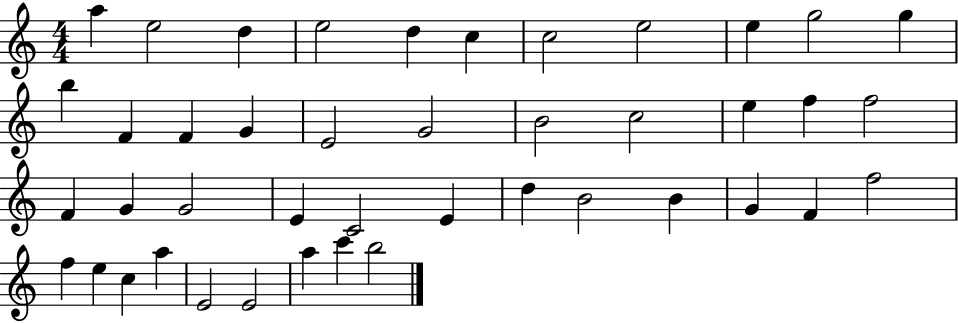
X:1
T:
M:4/4
L:1/8
K:C
a2 e4 d2 | e4 d2 c2 | c4 e4 | e2 g4 g2 |
b2 F2 F2 G2 | E4 G4 | B4 c4 | e2 f2 f4 |
F2 G2 G4 | E2 C4 E2 | d2 B4 B2 | G2 F2 f4 |
f2 e2 c2 a2 | E4 E4 | a2 c'2 b4 |]